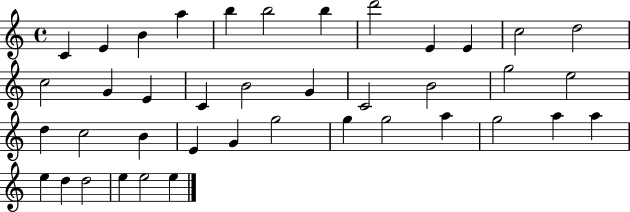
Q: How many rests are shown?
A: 0